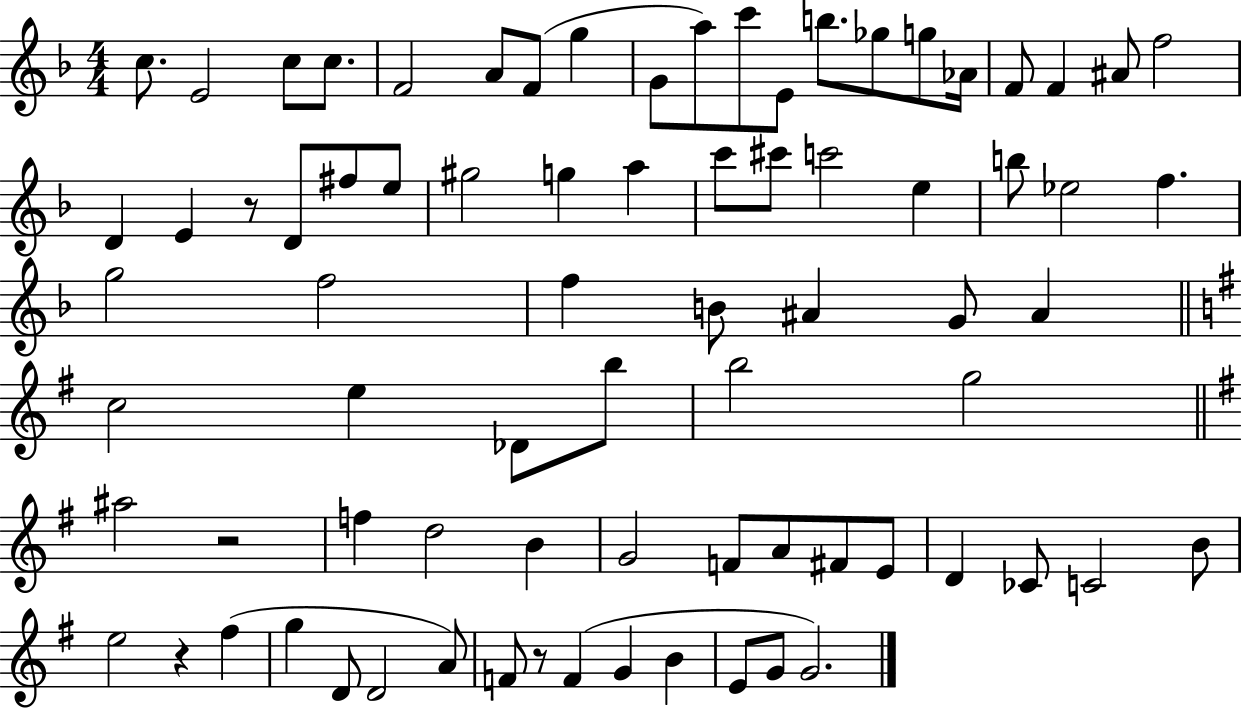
C5/e. E4/h C5/e C5/e. F4/h A4/e F4/e G5/q G4/e A5/e C6/e E4/e B5/e. Gb5/e G5/e Ab4/s F4/e F4/q A#4/e F5/h D4/q E4/q R/e D4/e F#5/e E5/e G#5/h G5/q A5/q C6/e C#6/e C6/h E5/q B5/e Eb5/h F5/q. G5/h F5/h F5/q B4/e A#4/q G4/e A#4/q C5/h E5/q Db4/e B5/e B5/h G5/h A#5/h R/h F5/q D5/h B4/q G4/h F4/e A4/e F#4/e E4/e D4/q Cb4/e C4/h B4/e E5/h R/q F#5/q G5/q D4/e D4/h A4/e F4/e R/e F4/q G4/q B4/q E4/e G4/e G4/h.